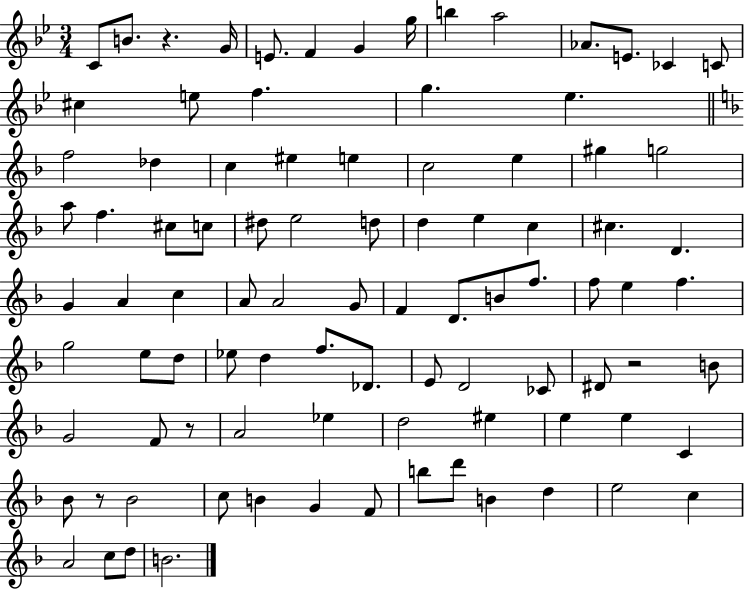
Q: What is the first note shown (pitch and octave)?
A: C4